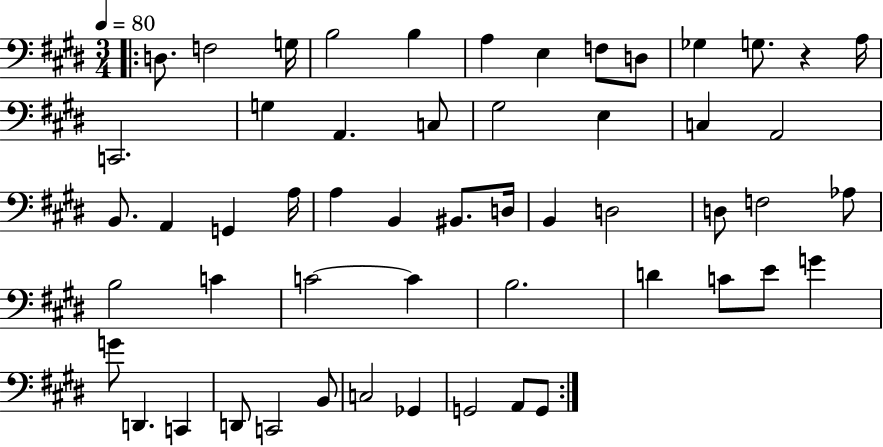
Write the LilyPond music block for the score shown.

{
  \clef bass
  \numericTimeSignature
  \time 3/4
  \key e \major
  \tempo 4 = 80
  \repeat volta 2 { \bar ".|:" d8. f2 g16 | b2 b4 | a4 e4 f8 d8 | ges4 g8. r4 a16 | \break c,2. | g4 a,4. c8 | gis2 e4 | c4 a,2 | \break b,8. a,4 g,4 a16 | a4 b,4 bis,8. d16 | b,4 d2 | d8 f2 aes8 | \break b2 c'4 | c'2~ c'4 | b2. | d'4 c'8 e'8 g'4 | \break g'8 d,4. c,4 | d,8 c,2 b,8 | c2 ges,4 | g,2 a,8 g,8 | \break }
}